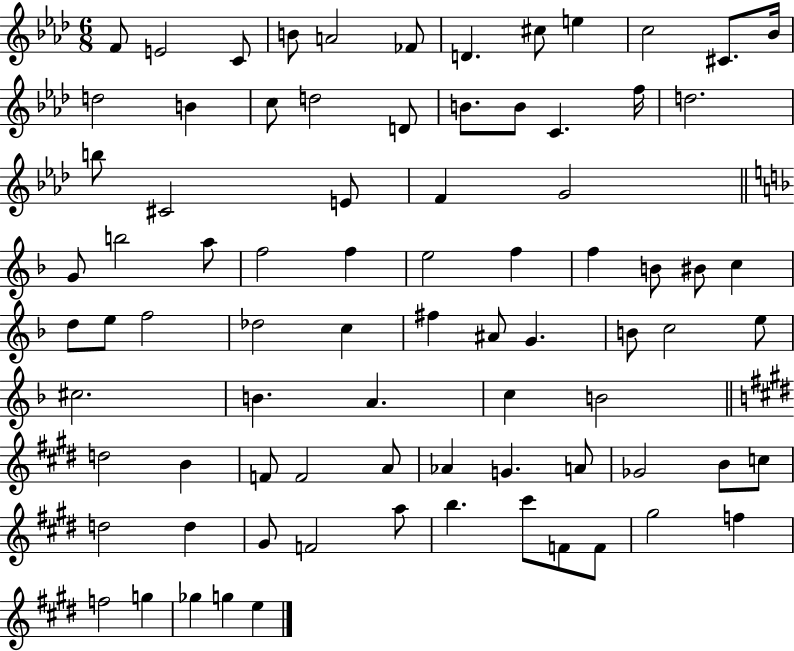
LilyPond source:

{
  \clef treble
  \numericTimeSignature
  \time 6/8
  \key aes \major
  f'8 e'2 c'8 | b'8 a'2 fes'8 | d'4. cis''8 e''4 | c''2 cis'8. bes'16 | \break d''2 b'4 | c''8 d''2 d'8 | b'8. b'8 c'4. f''16 | d''2. | \break b''8 cis'2 e'8 | f'4 g'2 | \bar "||" \break \key d \minor g'8 b''2 a''8 | f''2 f''4 | e''2 f''4 | f''4 b'8 bis'8 c''4 | \break d''8 e''8 f''2 | des''2 c''4 | fis''4 ais'8 g'4. | b'8 c''2 e''8 | \break cis''2. | b'4. a'4. | c''4 b'2 | \bar "||" \break \key e \major d''2 b'4 | f'8 f'2 a'8 | aes'4 g'4. a'8 | ges'2 b'8 c''8 | \break d''2 d''4 | gis'8 f'2 a''8 | b''4. cis'''8 f'8 f'8 | gis''2 f''4 | \break f''2 g''4 | ges''4 g''4 e''4 | \bar "|."
}